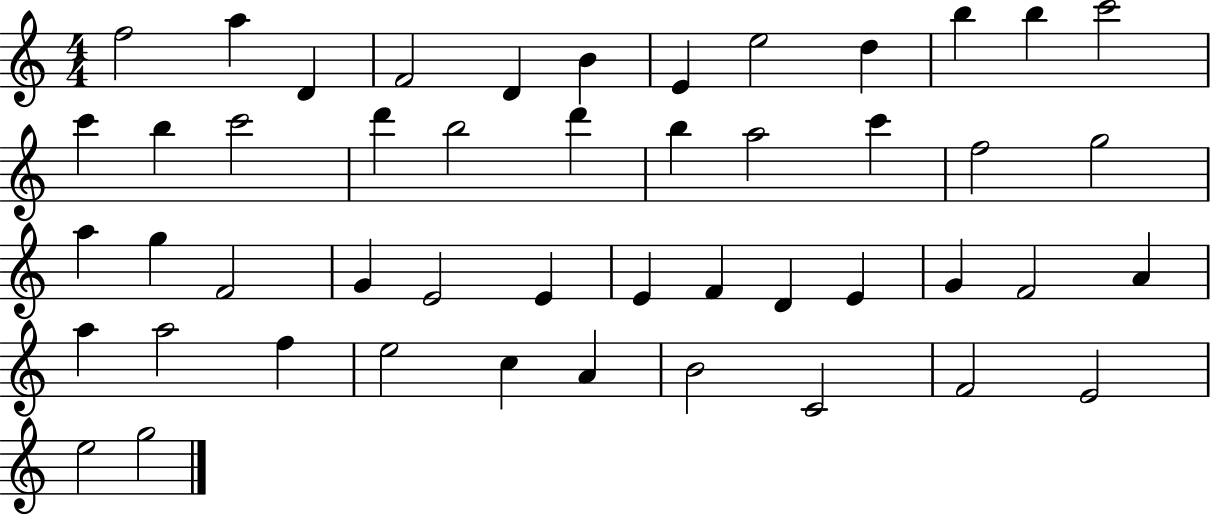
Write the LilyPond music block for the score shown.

{
  \clef treble
  \numericTimeSignature
  \time 4/4
  \key c \major
  f''2 a''4 d'4 | f'2 d'4 b'4 | e'4 e''2 d''4 | b''4 b''4 c'''2 | \break c'''4 b''4 c'''2 | d'''4 b''2 d'''4 | b''4 a''2 c'''4 | f''2 g''2 | \break a''4 g''4 f'2 | g'4 e'2 e'4 | e'4 f'4 d'4 e'4 | g'4 f'2 a'4 | \break a''4 a''2 f''4 | e''2 c''4 a'4 | b'2 c'2 | f'2 e'2 | \break e''2 g''2 | \bar "|."
}